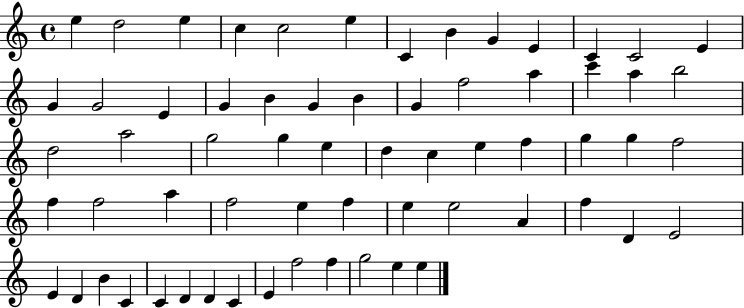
X:1
T:
M:C
L:1/8
K:C
e2 d4 e2 | c2 c4 e2 | C2 B2 G2 E2 | C2 C4 E2 |
G2 G4 E2 | G2 B2 G2 B2 | G2 f4 a2 | c'2 a2 b4 |
d4 a4 | g4 g2 e2 | d2 c2 e2 f2 | g2 g2 f4 |
f2 f4 a2 | f4 e2 f2 | e2 e4 A2 | f2 D2 E4 |
E2 D2 B2 C2 | C2 D2 D2 C2 | E2 f4 f2 | g4 e2 e2 |]